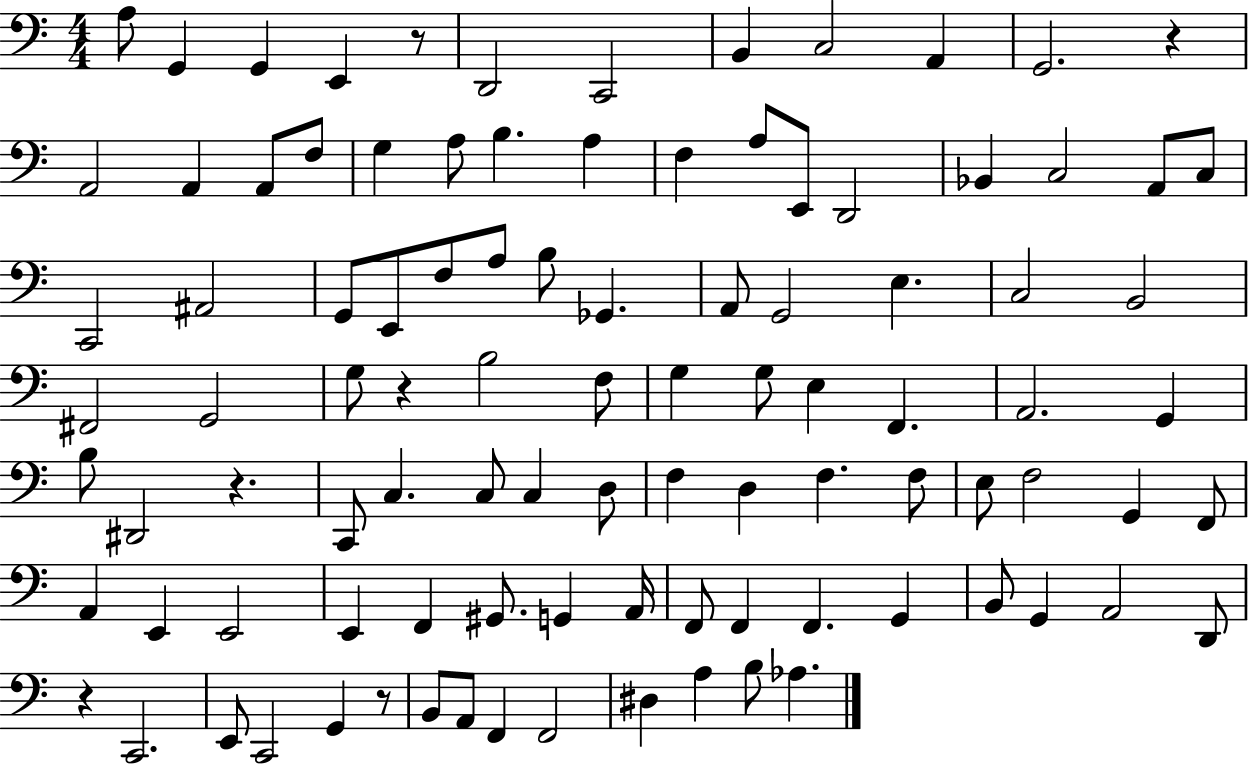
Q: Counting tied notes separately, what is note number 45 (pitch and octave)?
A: G3